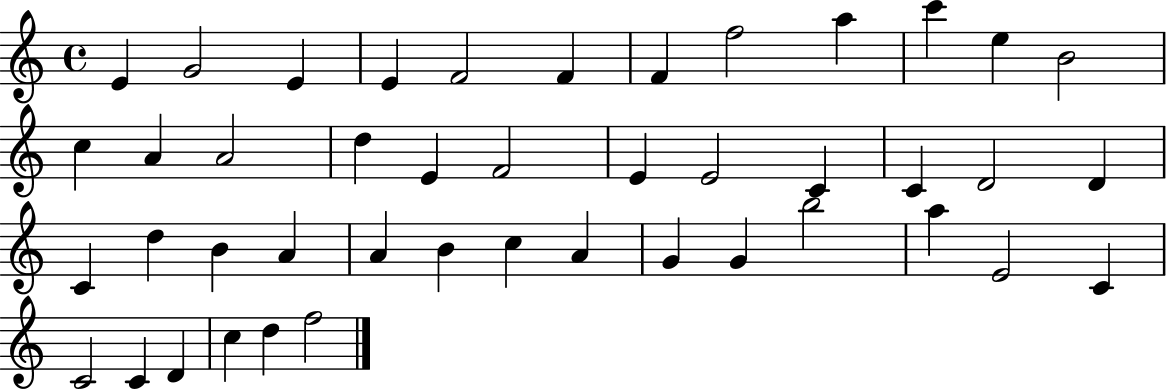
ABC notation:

X:1
T:
M:C
L:1/8
K:C
E2 G4 E2 | E2 F4 F2 | F2 f4 a2 | c'2 e2 B4 |
c2 A2 A4 | d2 E2 F4 | E2 E4 C2 | C2 D4 D2 |
C2 d2 B2 A2 | A2 B2 c2 A2 | G2 G2 b4 | a2 E4 C2 |
C4 C2 D2 | c2 d2 f4 |]